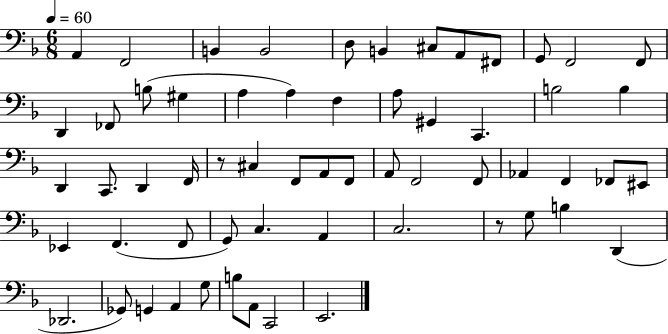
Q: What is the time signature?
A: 6/8